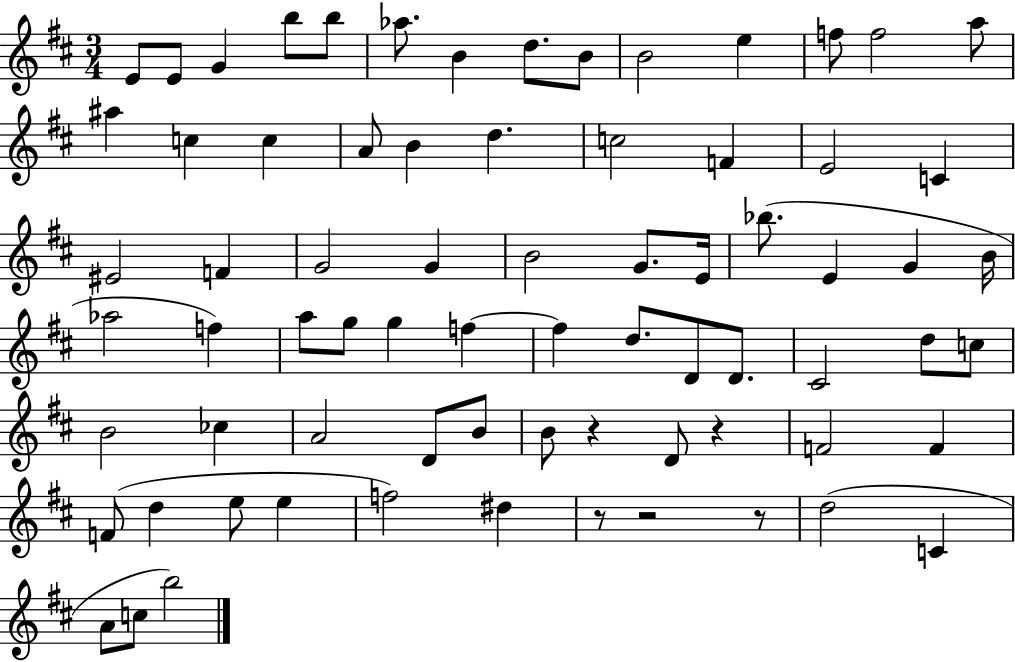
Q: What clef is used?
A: treble